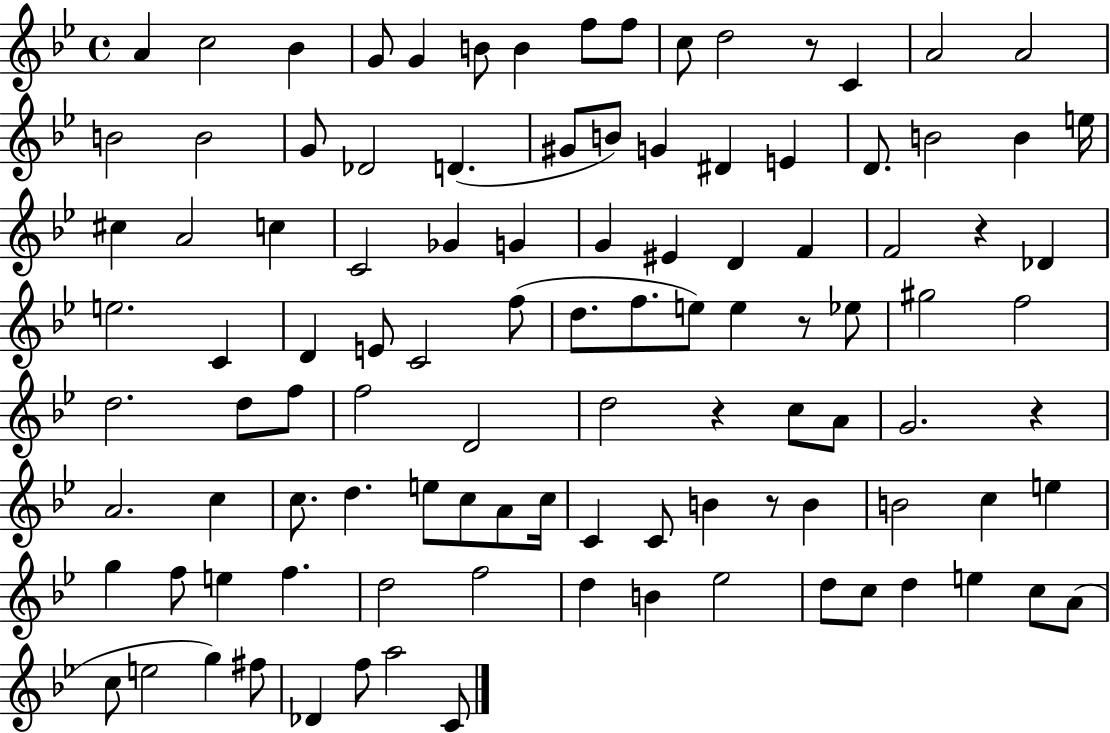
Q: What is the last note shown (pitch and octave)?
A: C4